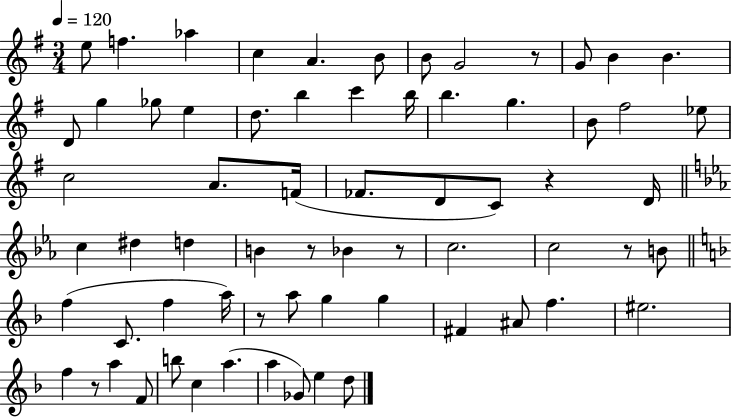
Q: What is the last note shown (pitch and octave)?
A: D5